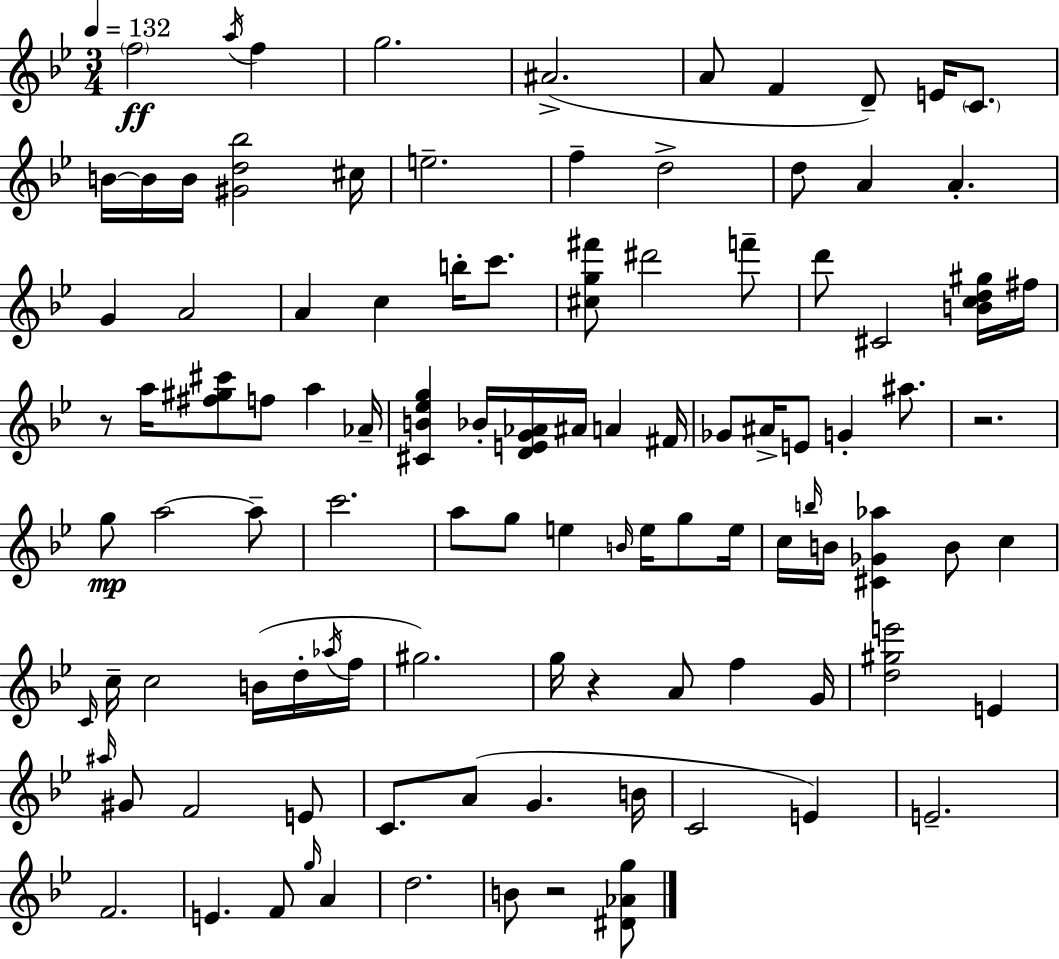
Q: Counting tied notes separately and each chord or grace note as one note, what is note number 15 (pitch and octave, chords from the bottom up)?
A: C#5